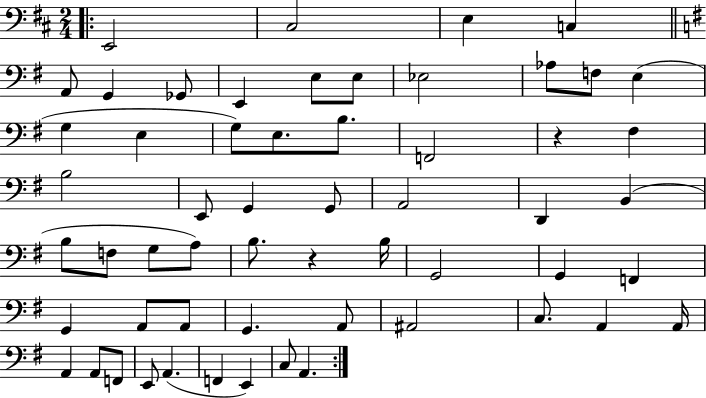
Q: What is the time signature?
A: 2/4